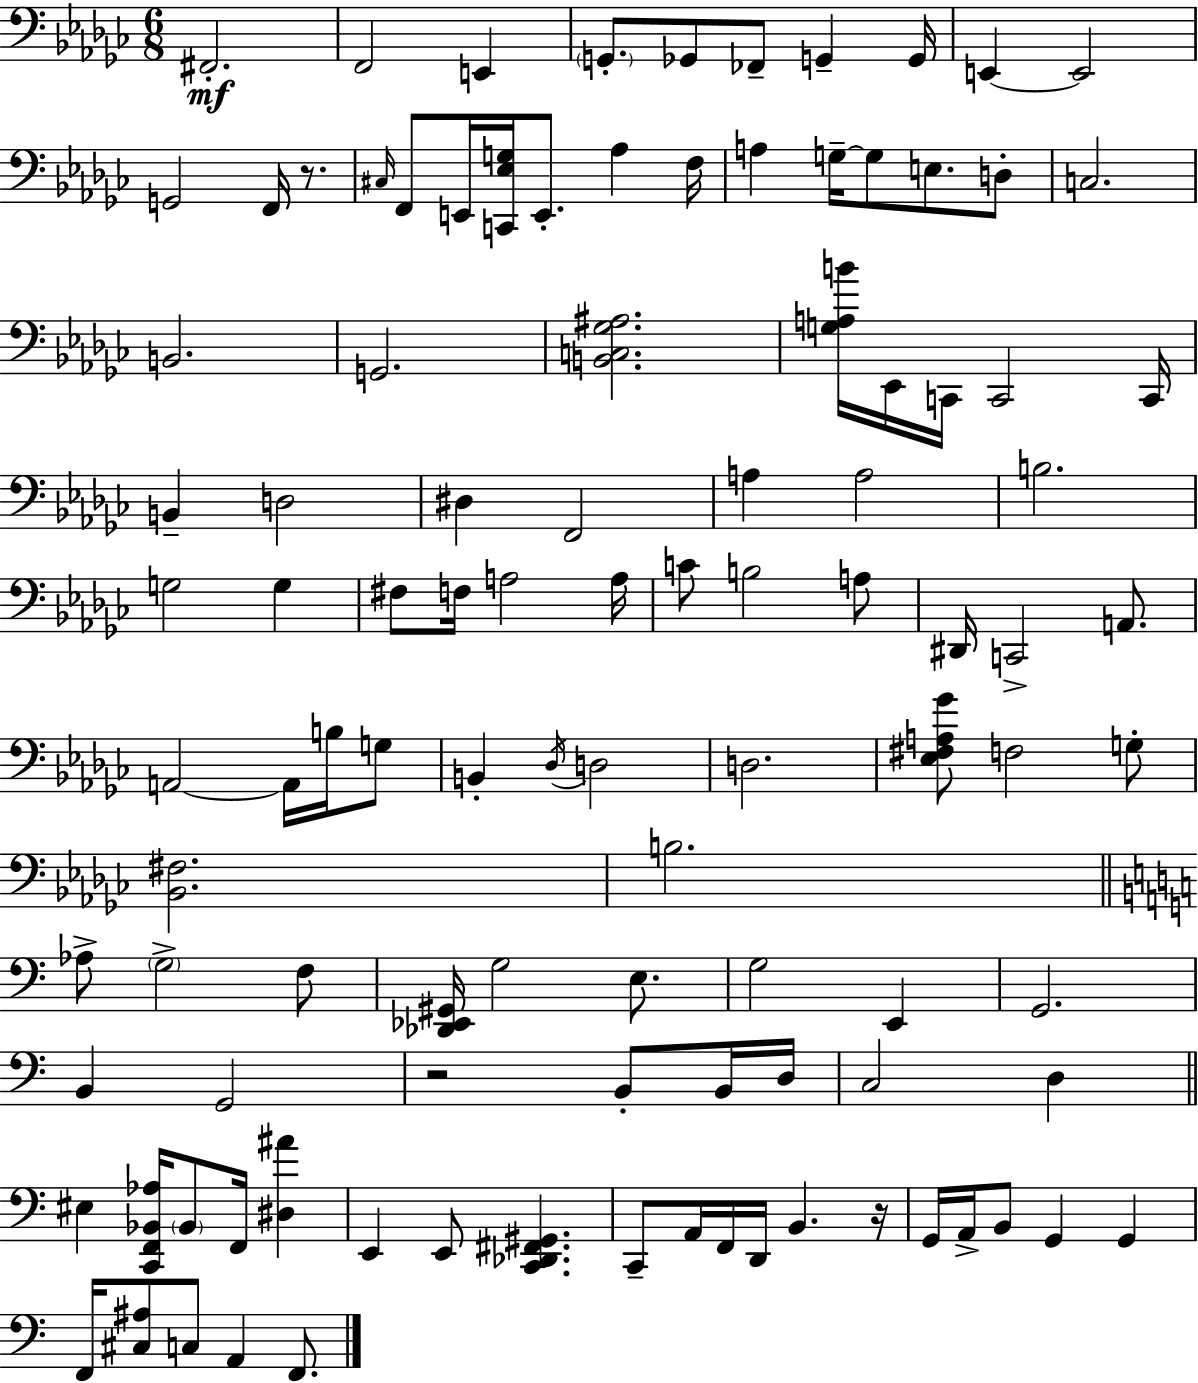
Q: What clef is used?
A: bass